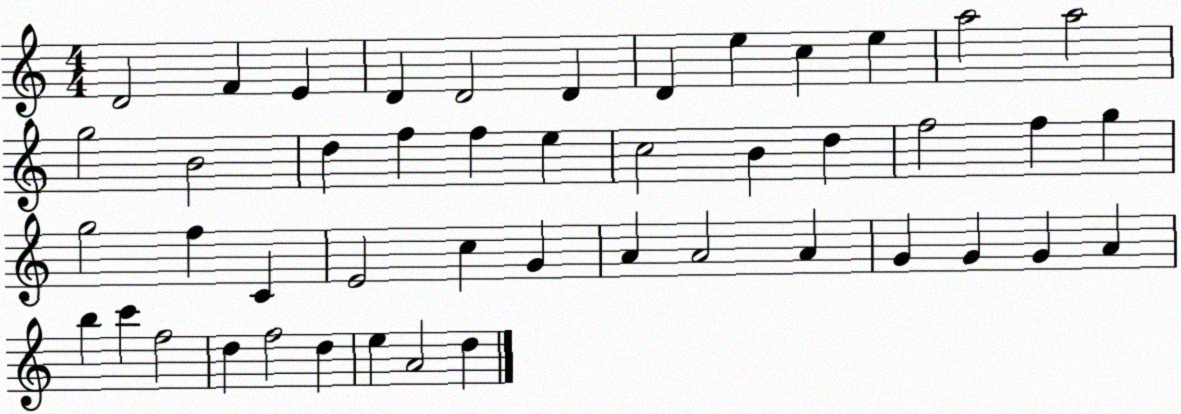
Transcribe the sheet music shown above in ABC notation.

X:1
T:
M:4/4
L:1/8
K:C
D4 F2 E2 | D2 D4 D2 | D2 e2 c2 e2 | a4 a4 |
g4 B4 | d2 f2 f2 e2 | c4 B2 d2 | f4 f2 g2 |
g4 f2 C2 | E4 c2 G2 | A2 A4 A2 | G2 G2 G2 A2 |
b2 c'2 f4 | d2 f4 d2 | e2 A4 d2 |]